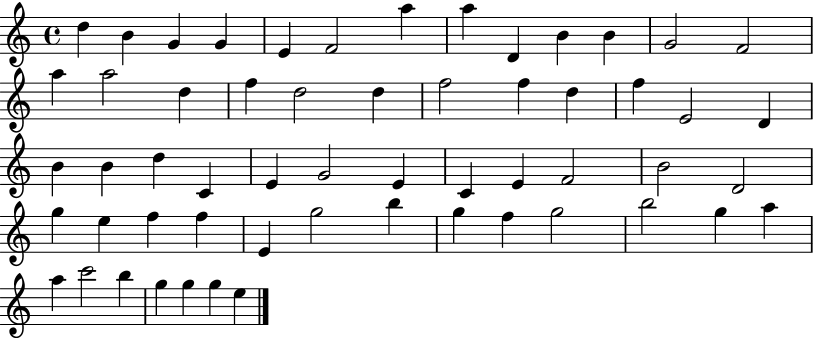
X:1
T:
M:C
L:1/8
K:C
d2 B2 G2 G2 | E2 F4 a2 | a2 D2 B2 B2 | G4 F4 |
a2 a4 d2 | f2 d4 d2 | f4 f2 d2 | f2 E4 D2 |
B2 B2 d2 C2 | E2 G4 E2 | C2 E2 F4 | B4 D4 |
g2 e2 f2 f2 | E2 g4 b2 | g2 f2 g4 | b4 g2 a2 |
a2 c'4 b2 | g2 g2 g2 e2 |]